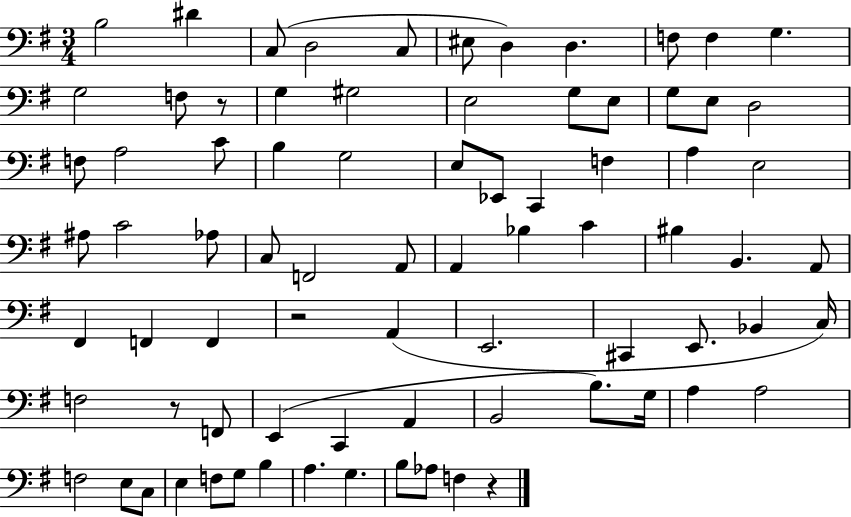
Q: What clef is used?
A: bass